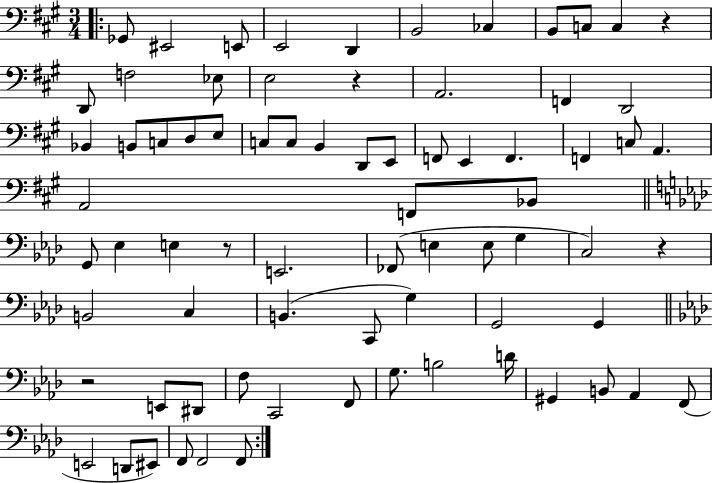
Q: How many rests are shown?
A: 5